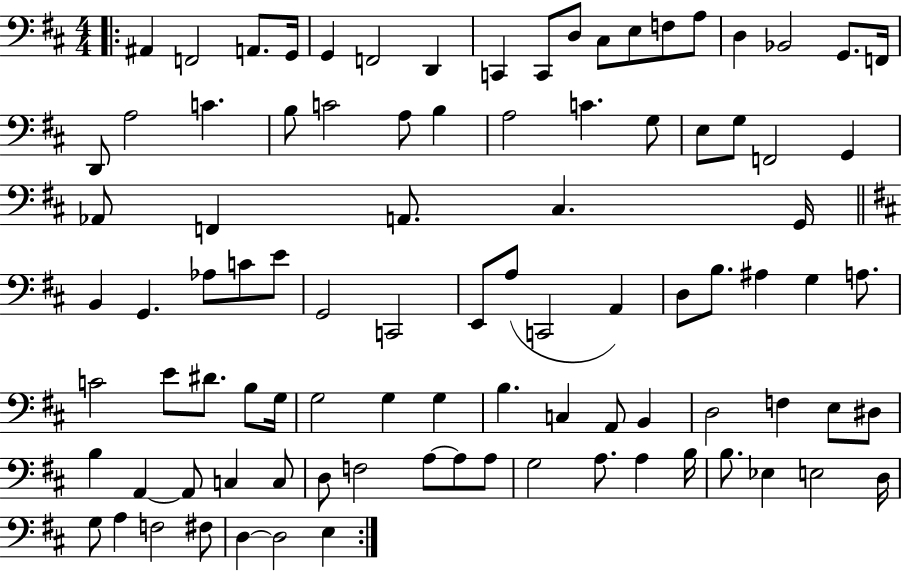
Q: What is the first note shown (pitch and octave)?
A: A#2